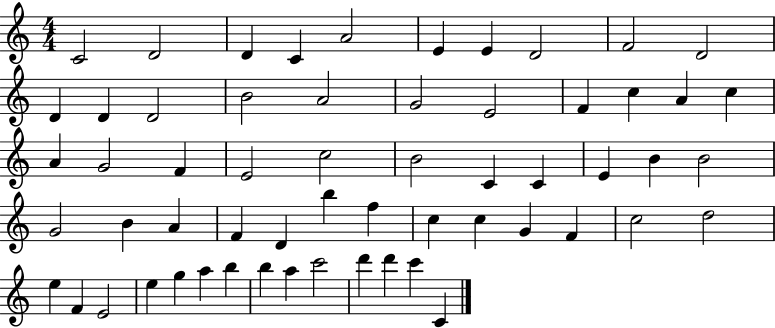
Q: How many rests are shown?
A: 0